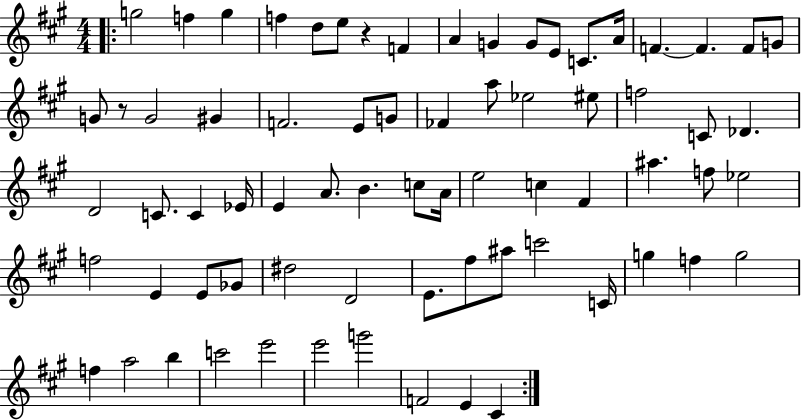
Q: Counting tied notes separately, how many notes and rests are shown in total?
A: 71